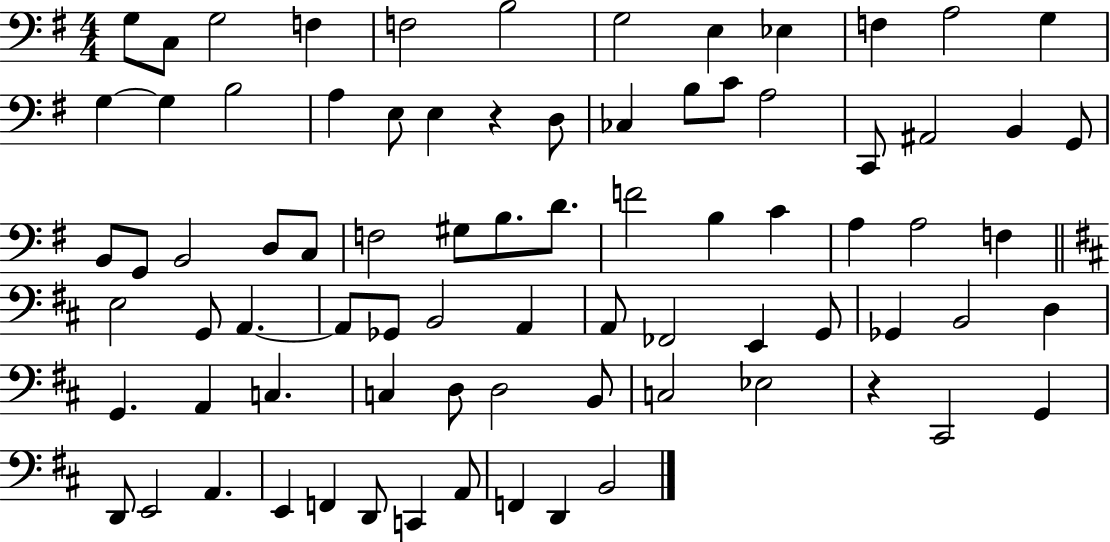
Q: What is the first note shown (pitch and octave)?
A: G3